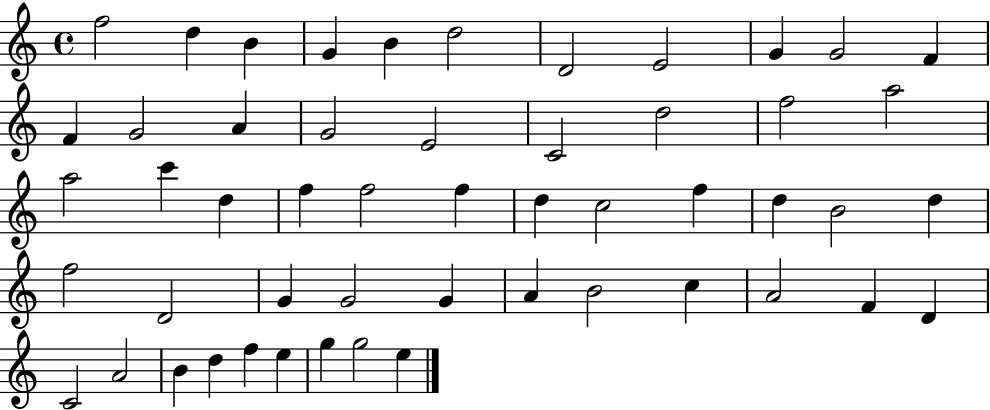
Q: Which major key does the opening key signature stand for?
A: C major